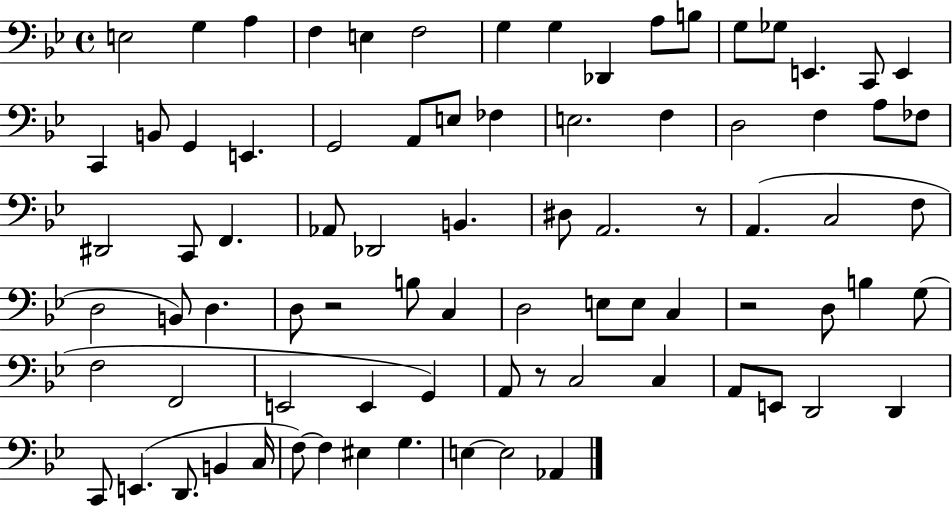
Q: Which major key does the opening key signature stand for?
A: Bb major